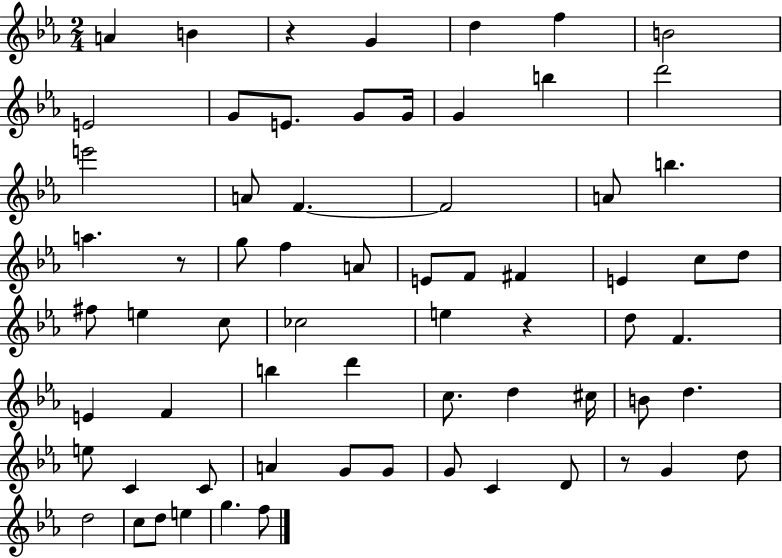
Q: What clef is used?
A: treble